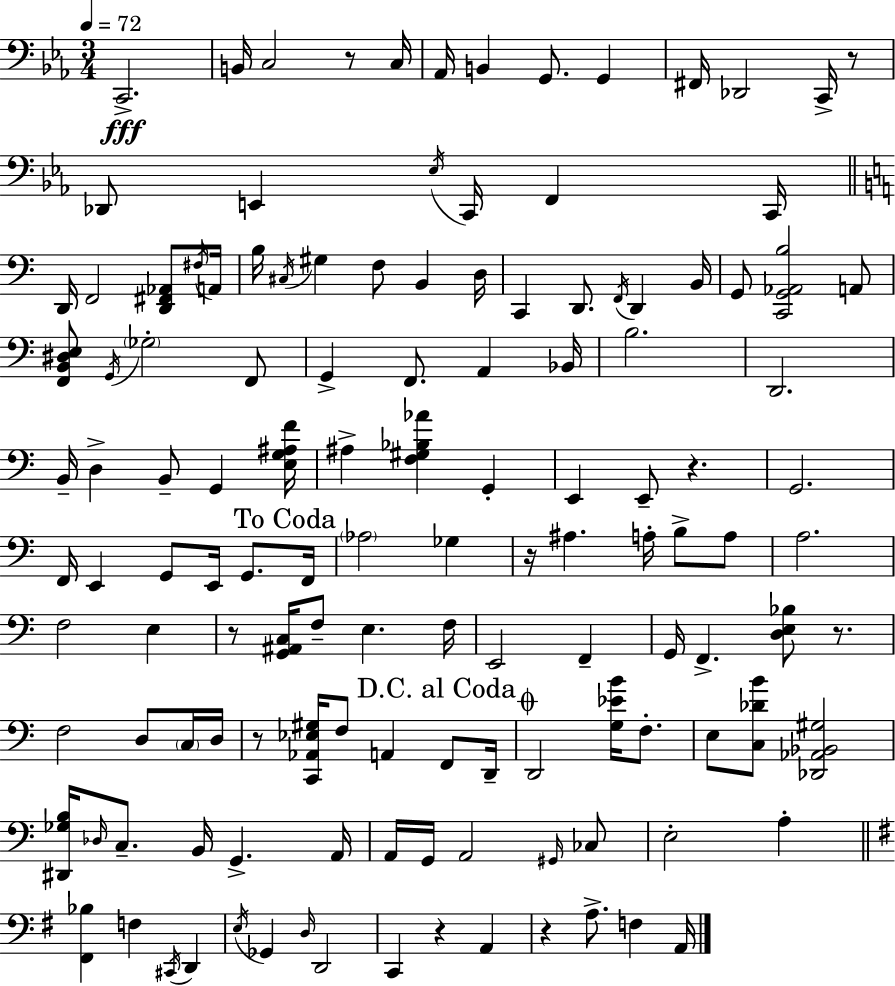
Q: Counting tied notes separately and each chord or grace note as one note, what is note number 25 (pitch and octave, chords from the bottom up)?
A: G#3